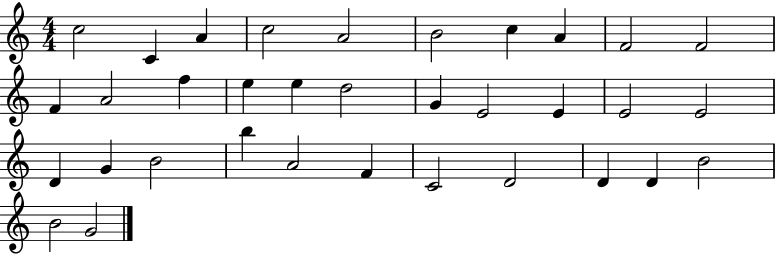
X:1
T:
M:4/4
L:1/8
K:C
c4 C2 A2 | c4 A4 | B4 c2 A2 | F4 F4 |
F2 A4 f2 | e2 e2 d4 | G2 E4 E2 | E4 E4 |
D2 G2 B4 | b2 A4 F2 | C4 D4 | D2 D2 B4 |
B4 G4 |]